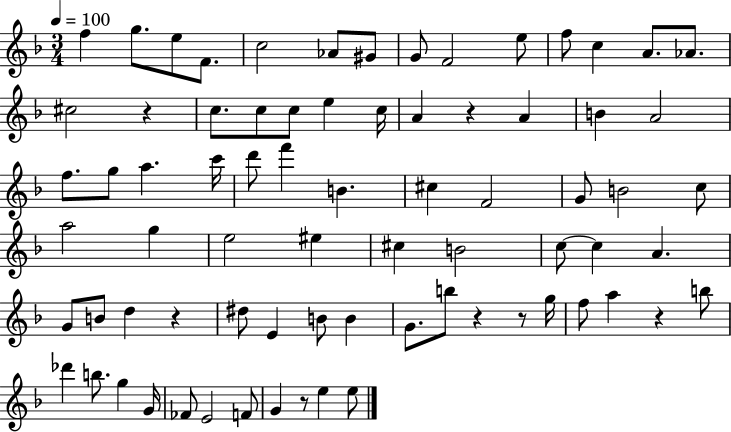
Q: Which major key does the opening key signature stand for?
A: F major